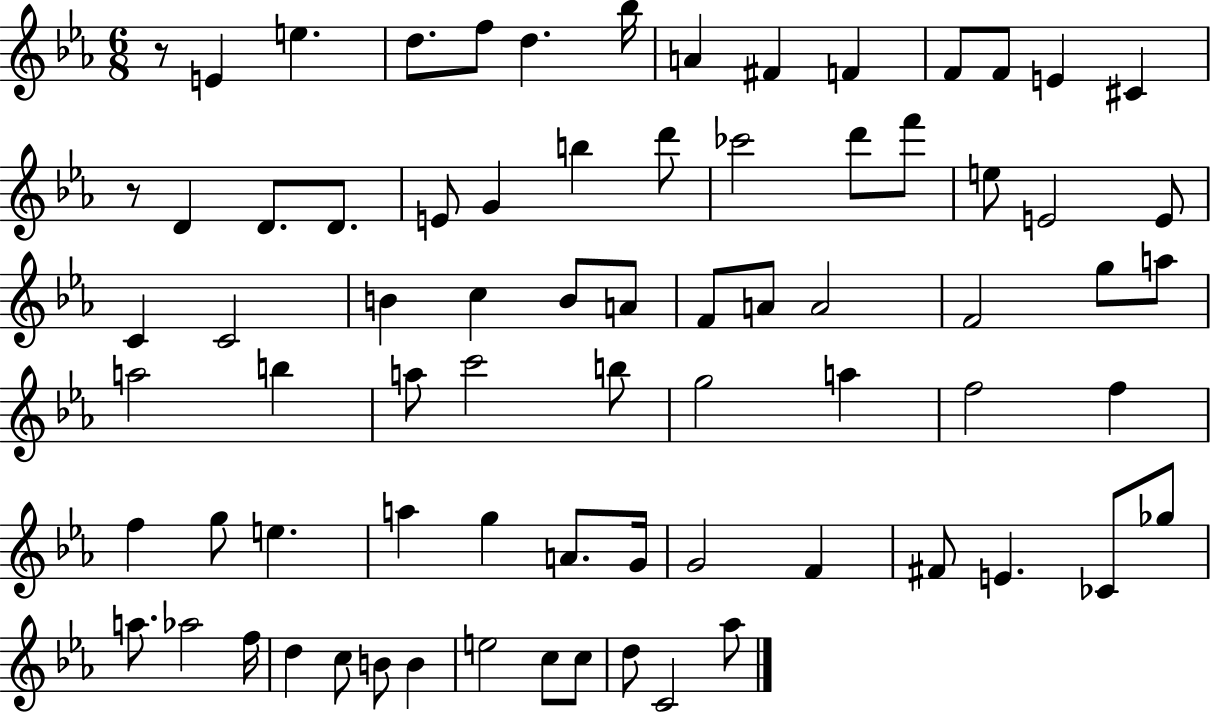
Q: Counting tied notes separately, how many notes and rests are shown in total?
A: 75